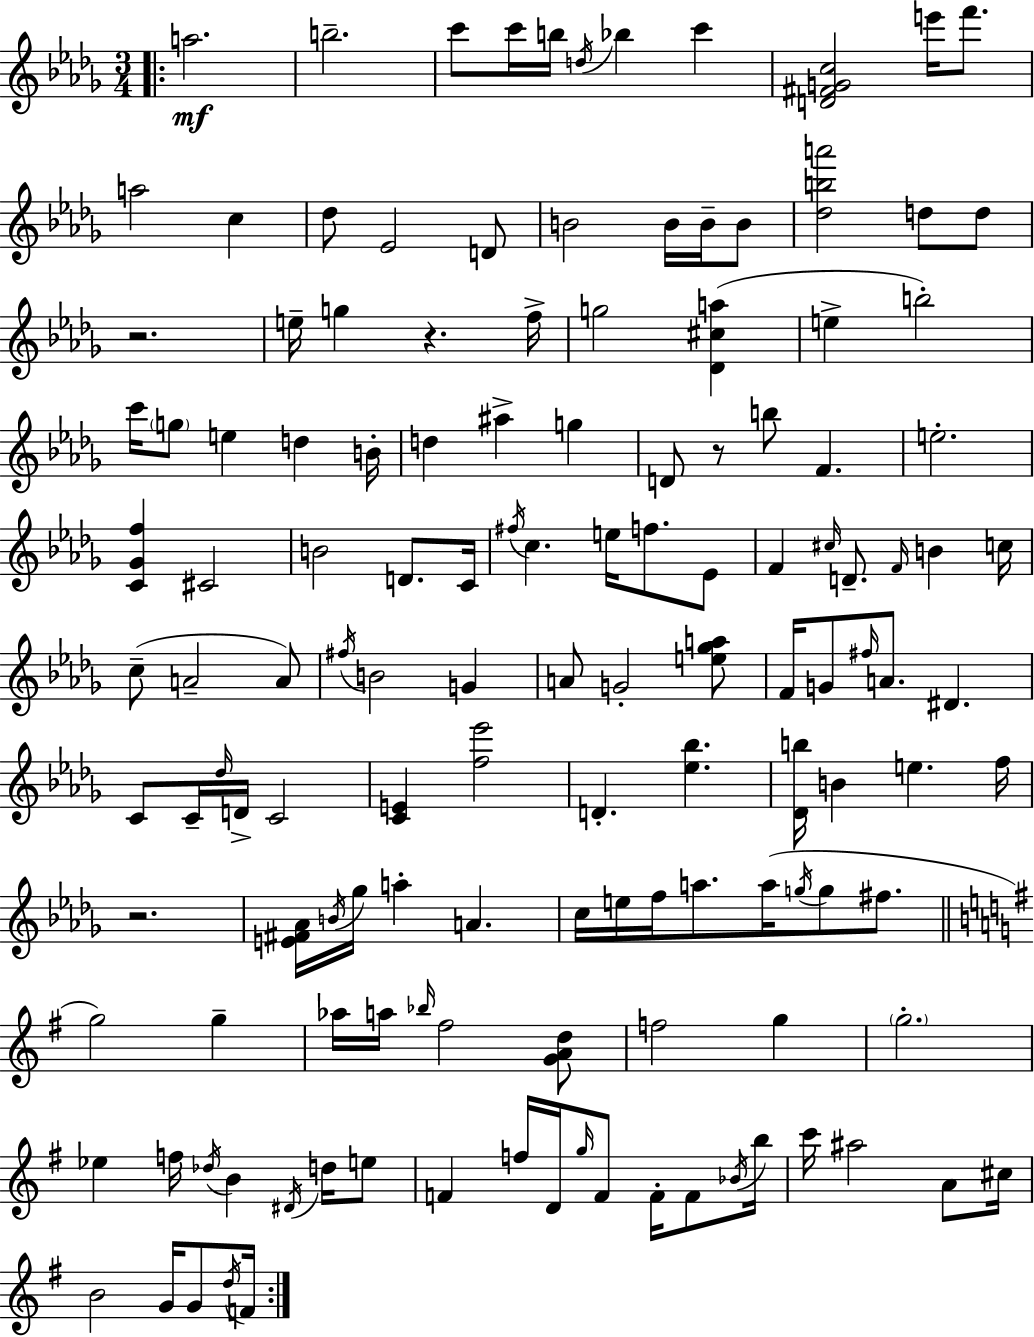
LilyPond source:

{
  \clef treble
  \numericTimeSignature
  \time 3/4
  \key bes \minor
  \repeat volta 2 { \bar ".|:" a''2.\mf | b''2.-- | c'''8 c'''16 b''16 \acciaccatura { d''16 } bes''4 c'''4 | <d' fis' g' c''>2 e'''16 f'''8. | \break a''2 c''4 | des''8 ees'2 d'8 | b'2 b'16 b'16-- b'8 | <des'' b'' a'''>2 d''8 d''8 | \break r2. | e''16-- g''4 r4. f''16-> | g''2 <des' cis'' a''>4( | e''4-> b''2-.) | \break c'''16 \parenthesize g''8 e''4 d''4 b'16-. | d''4 ais''4-> g''4 | d'8 r8 b''8 f'4. | e''2.-. | \break <c' ges' f''>4 cis'2 | b'2 d'8. c'16 | \acciaccatura { fis''16 } c''4. e''16 f''8. ees'8 | f'4 \grace { cis''16 } d'8.-- \grace { f'16 } b'4 c''16 | \break c''8--( a'2-- a'8) | \acciaccatura { fis''16 } b'2 g'4 | a'8 g'2-. <e'' ges'' a''>8 | f'16 g'8 \grace { fis''16 } a'8. dis'4. | \break c'8 c'16-- \grace { des''16 } d'16-> c'2 | <c' e'>4 <f'' ees'''>2 | d'4.-. <ees'' bes''>4. | <des' b''>16 b'4 e''4. f''16 | \break r2. | <e' fis' aes'>16 \acciaccatura { b'16 } ges''16 a''4-. a'4. | c''16 e''16 f''16 a''8. a''16( \acciaccatura { g''16 } g''8 fis''8. | \bar "||" \break \key e \minor g''2) g''4-- | aes''16 a''16 \grace { bes''16 } fis''2 <g' a' d''>8 | f''2 g''4 | \parenthesize g''2.-. | \break ees''4 f''16 \acciaccatura { des''16 } b'4 \acciaccatura { dis'16 } d''16 e''8 | f'4 f''16 d'16 \grace { g''16 } f'8 f'16-. f'8 \acciaccatura { bes'16 } b''16 | c'''16 ais''2 a'8 cis''16 | b'2 g'16 g'8 \acciaccatura { d''16 } f'16 | \break }
}